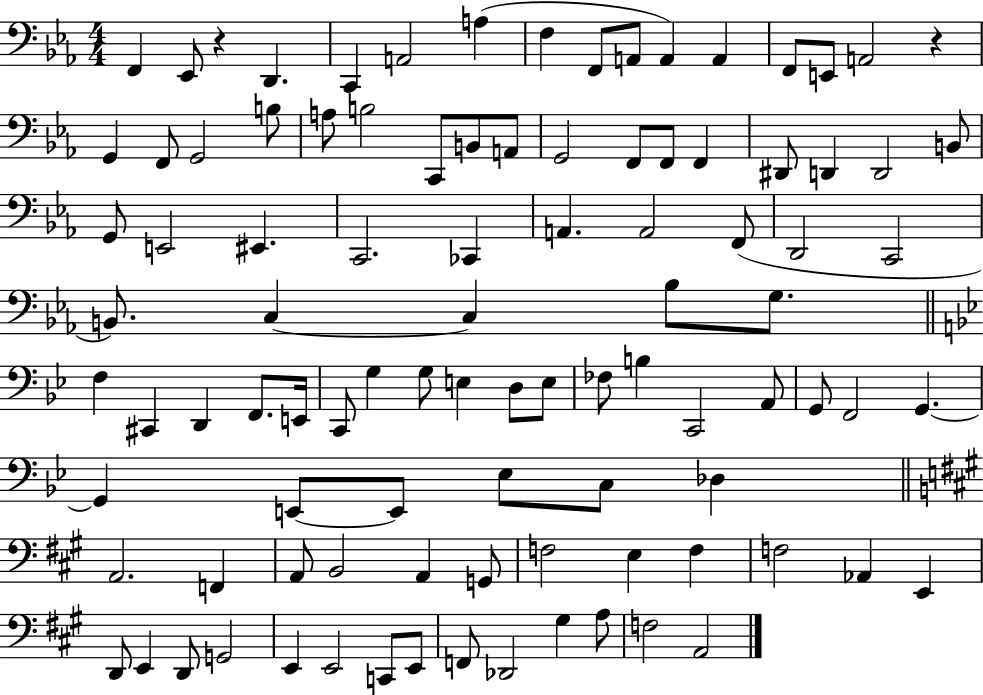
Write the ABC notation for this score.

X:1
T:
M:4/4
L:1/8
K:Eb clef=bass
F,,2 E,, z2 D,,3 | C,,2 =A,,4 (=A,2 | F,2 F,, =A,, =A,,2) =A,,2 | F,, =E,, =A,,4 z2 |
G,,2 F,, G,,4 =B, | =A, =B,4 C,, =B,, =A,, | G,,4 F,, F,, F,,2 | ^D,, =D,,2 =D,,4 =B,, |
G,, =E,,4 ^E,,3 | C,,6 _C,,2 | =A,,3 =A,,4 (F,, | D,,4 C,,4 |
=B,,3/2) C,2- C,2 _B, G,3/2 ||
K:Bb clef=bass
F,2 ^C,,2 D,,2 F,,3/2 =E,,/2 | C,, G,2 G, =E,2 D, =E, | _F, =B,2 C,,4 A,, | G,, F,,4 G,,3- |
G,,2 =E,,- =E,, _E, C, _D,2 ||
K:A clef=bass
A,,6 =F,,2 | A,, B,,4 A,,2 =G,, | =F,4 E,2 =F,2 | =F,4 _A,,2 E,,2 |
D,, E,,2 D,, =G,,4 | E,,2 E,,4 =C,, E,, | =F,, _D,,4 G,2 A, | =F,4 A,,4 |]